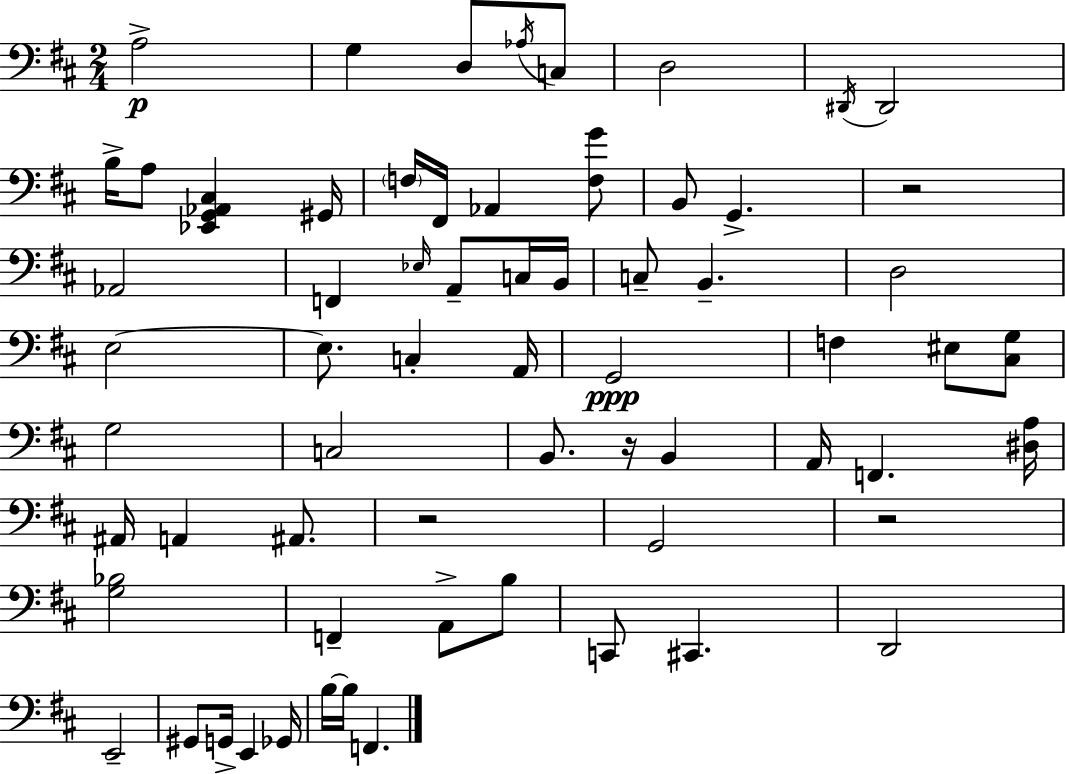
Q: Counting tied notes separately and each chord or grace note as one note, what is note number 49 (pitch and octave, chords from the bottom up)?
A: A2